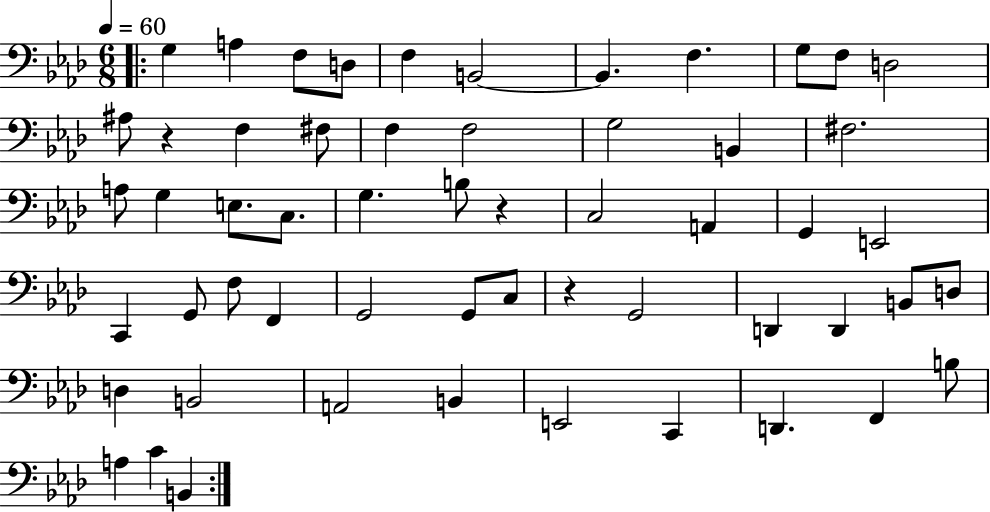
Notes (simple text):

G3/q A3/q F3/e D3/e F3/q B2/h B2/q. F3/q. G3/e F3/e D3/h A#3/e R/q F3/q F#3/e F3/q F3/h G3/h B2/q F#3/h. A3/e G3/q E3/e. C3/e. G3/q. B3/e R/q C3/h A2/q G2/q E2/h C2/q G2/e F3/e F2/q G2/h G2/e C3/e R/q G2/h D2/q D2/q B2/e D3/e D3/q B2/h A2/h B2/q E2/h C2/q D2/q. F2/q B3/e A3/q C4/q B2/q